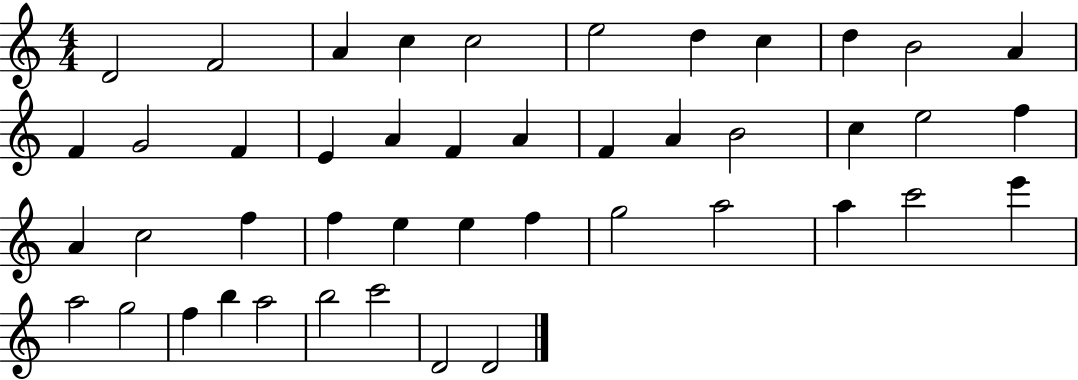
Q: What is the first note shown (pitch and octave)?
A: D4